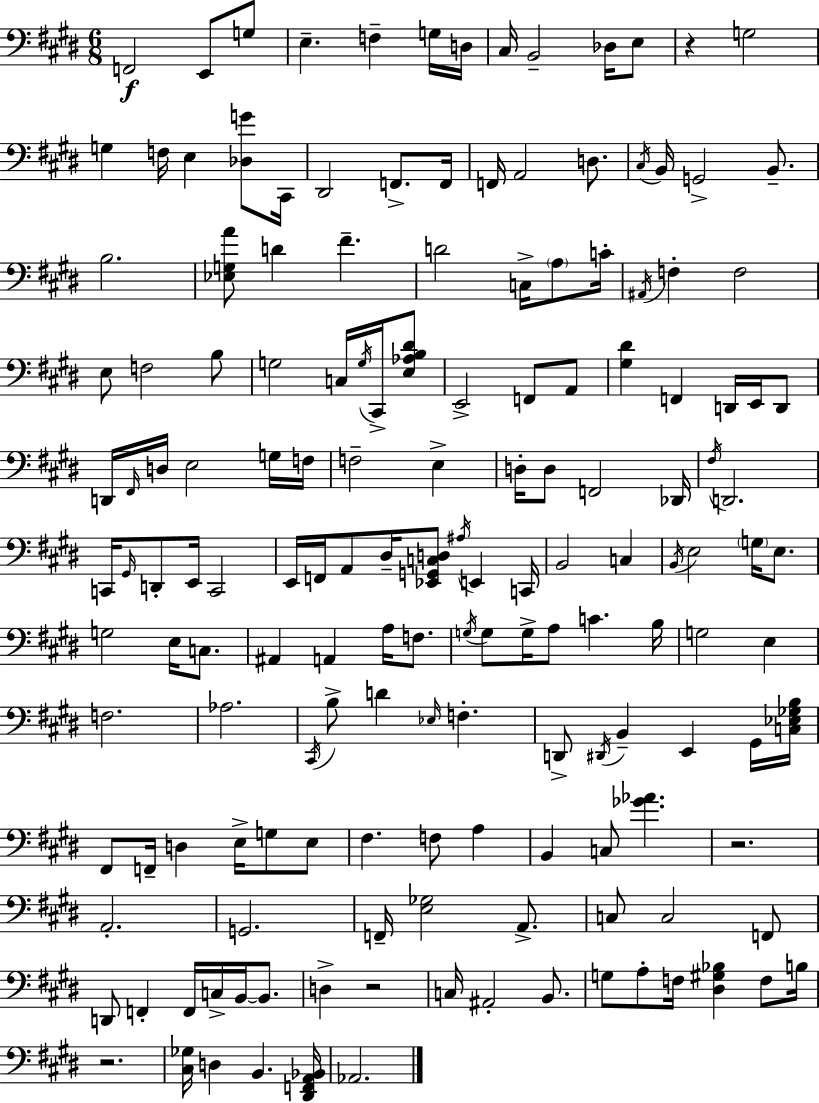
F2/h E2/e G3/e E3/q. F3/q G3/s D3/s C#3/s B2/h Db3/s E3/e R/q G3/h G3/q F3/s E3/q [Db3,G4]/e C#2/s D#2/h F2/e. F2/s F2/s A2/h D3/e. {C#3/s} B2/s G2/h B2/e. B3/h. [Eb3,G3,A4]/e D4/q F#4/q. D4/h C3/s A3/e C4/s {A#2/s} F3/q F3/h E3/e F3/h B3/e G3/h C3/s {G3/s} C#2/s [E3,Ab3,B3,D#4]/e E2/h F2/e A2/e [G#3,D#4]/q F2/q D2/s E2/s D2/e D2/s {F#2/s} D3/s E3/h G3/s F3/s F3/h E3/q D3/s D3/e F2/h Db2/s {F#3/s} D2/h. C2/s {G#2/s} D2/e E2/s C2/h E2/s F2/s A2/e D#3/s [Eb2,G2,C3,D3]/e {A#3/s} E2/q C2/s B2/h C3/q {B2/s} E3/h G3/s E3/e. G3/h E3/s C3/e. A#2/q A2/q A3/s F3/e. {G3/s} G3/e G3/s A3/e C4/q. B3/s G3/h E3/q F3/h. Ab3/h. {C#2/s} B3/e D4/q {Eb3/s} F3/q. D2/e {D#2/s} B2/q E2/q G#2/s [C3,Eb3,Gb3,B3]/s F#2/e F2/s D3/q E3/s G3/e E3/e F#3/q. F3/e A3/q B2/q C3/e [Gb4,Ab4]/q. R/h. A2/h. G2/h. F2/s [E3,Gb3]/h A2/e. C3/e C3/h F2/e D2/e F2/q F2/s C3/s B2/s B2/e. D3/q R/h C3/s A#2/h B2/e. G3/e A3/e F3/s [D#3,G#3,Bb3]/q F3/e B3/s R/h. [C#3,Gb3]/s D3/q B2/q. [D#2,F2,A2,Bb2]/s Ab2/h.